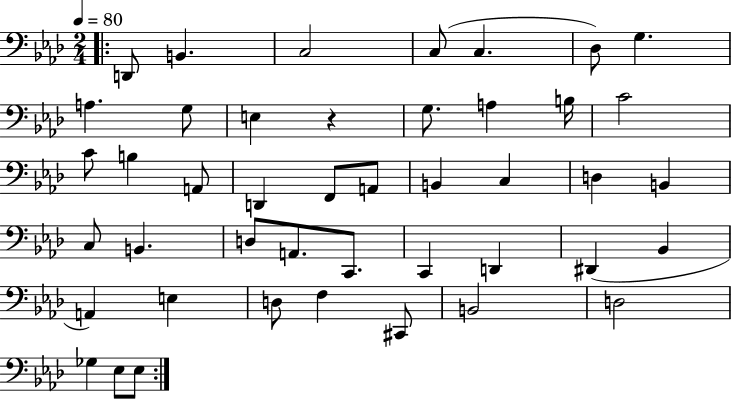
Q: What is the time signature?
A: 2/4